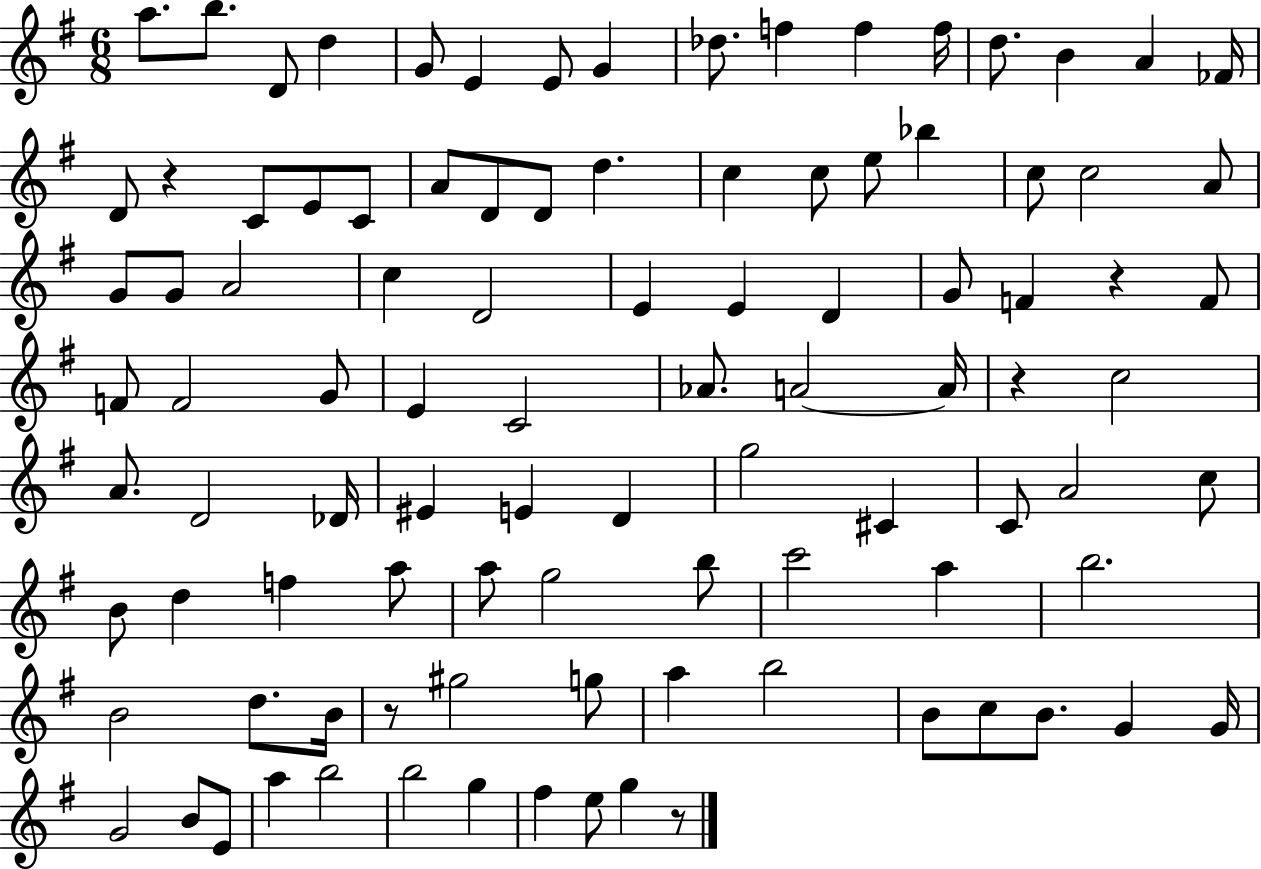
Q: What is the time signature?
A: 6/8